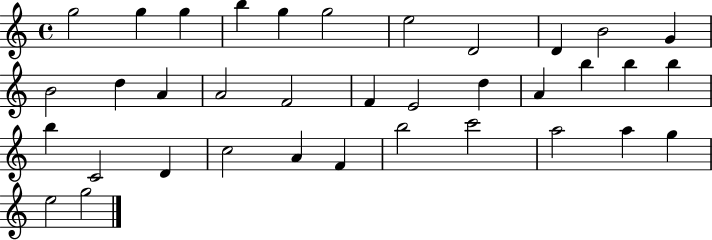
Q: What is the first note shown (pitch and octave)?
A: G5